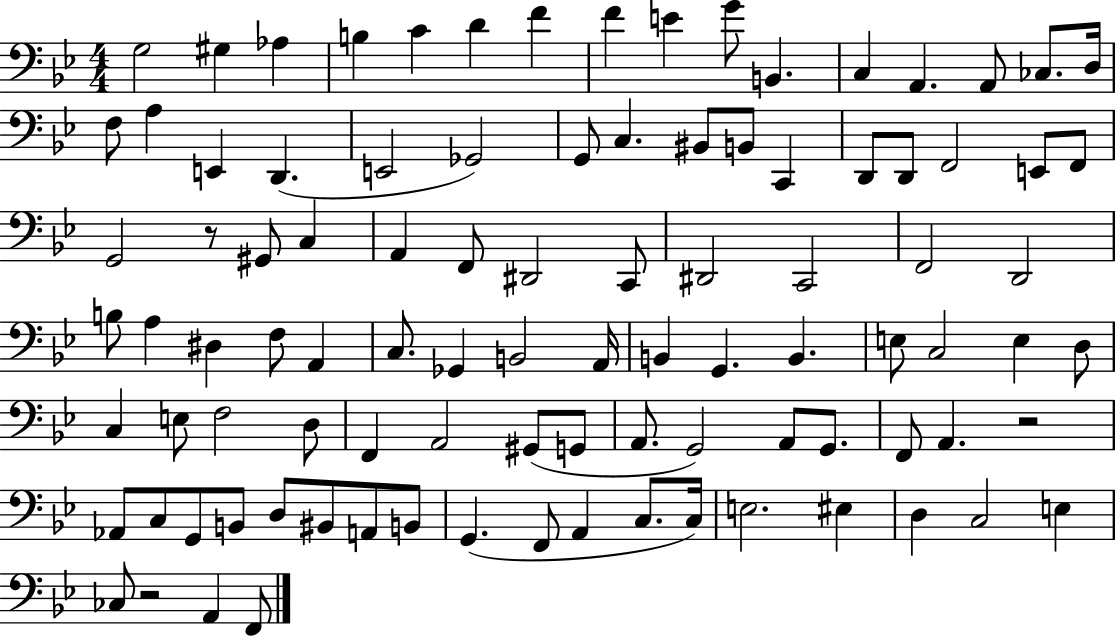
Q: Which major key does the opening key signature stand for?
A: Bb major